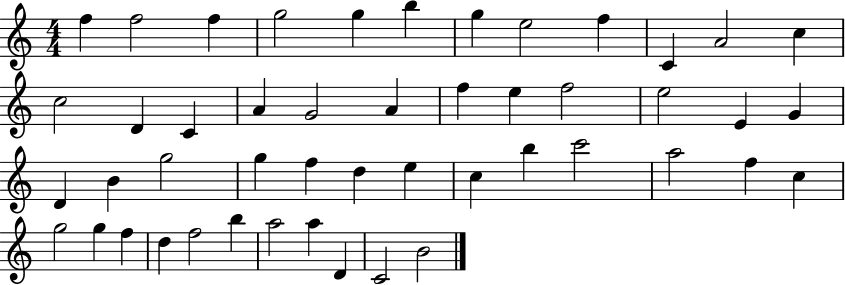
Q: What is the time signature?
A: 4/4